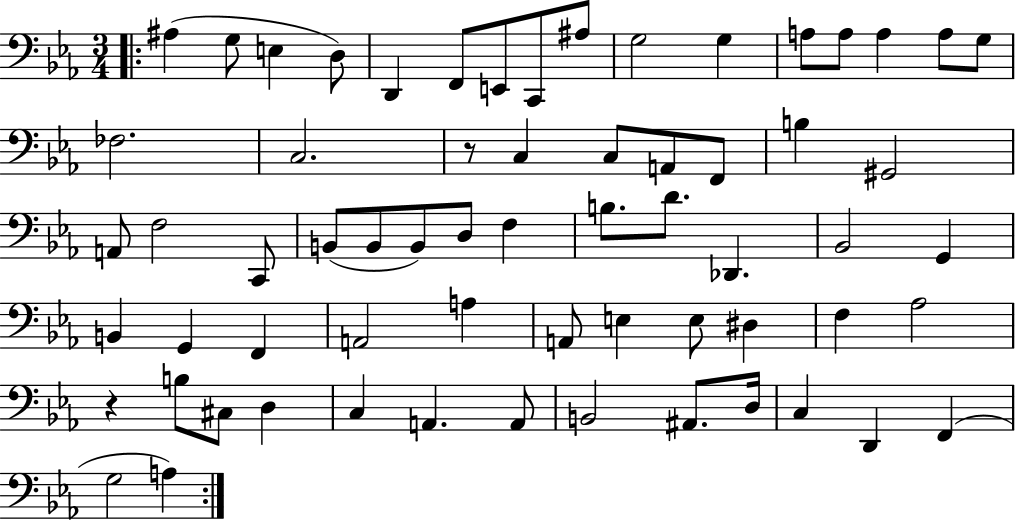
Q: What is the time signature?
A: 3/4